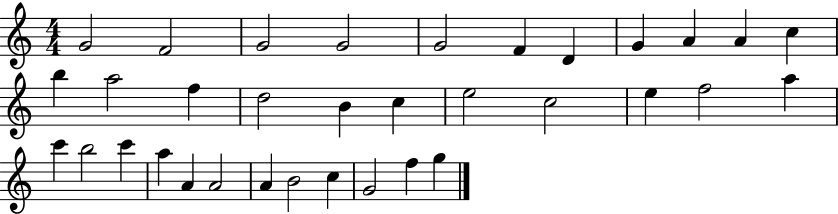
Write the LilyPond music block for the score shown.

{
  \clef treble
  \numericTimeSignature
  \time 4/4
  \key c \major
  g'2 f'2 | g'2 g'2 | g'2 f'4 d'4 | g'4 a'4 a'4 c''4 | \break b''4 a''2 f''4 | d''2 b'4 c''4 | e''2 c''2 | e''4 f''2 a''4 | \break c'''4 b''2 c'''4 | a''4 a'4 a'2 | a'4 b'2 c''4 | g'2 f''4 g''4 | \break \bar "|."
}